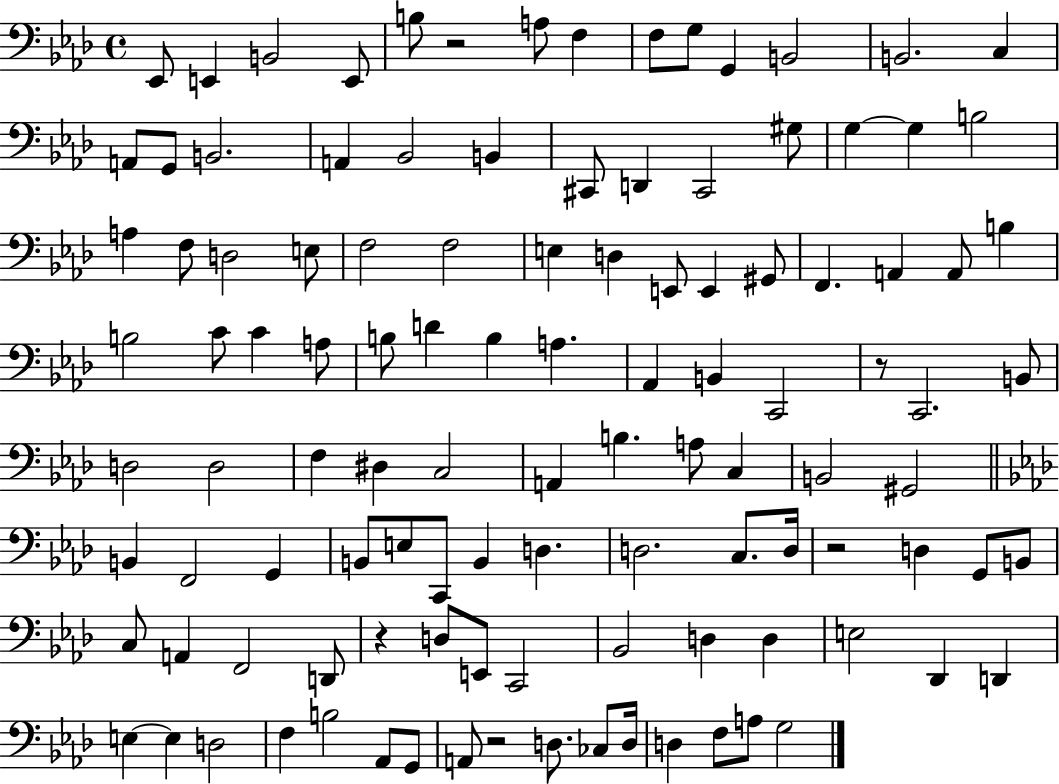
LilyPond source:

{
  \clef bass
  \time 4/4
  \defaultTimeSignature
  \key aes \major
  ees,8 e,4 b,2 e,8 | b8 r2 a8 f4 | f8 g8 g,4 b,2 | b,2. c4 | \break a,8 g,8 b,2. | a,4 bes,2 b,4 | cis,8 d,4 cis,2 gis8 | g4~ g4 b2 | \break a4 f8 d2 e8 | f2 f2 | e4 d4 e,8 e,4 gis,8 | f,4. a,4 a,8 b4 | \break b2 c'8 c'4 a8 | b8 d'4 b4 a4. | aes,4 b,4 c,2 | r8 c,2. b,8 | \break d2 d2 | f4 dis4 c2 | a,4 b4. a8 c4 | b,2 gis,2 | \break \bar "||" \break \key f \minor b,4 f,2 g,4 | b,8 e8 c,8 b,4 d4. | d2. c8. d16 | r2 d4 g,8 b,8 | \break c8 a,4 f,2 d,8 | r4 d8 e,8 c,2 | bes,2 d4 d4 | e2 des,4 d,4 | \break e4~ e4 d2 | f4 b2 aes,8 g,8 | a,8 r2 d8. ces8 d16 | d4 f8 a8 g2 | \break \bar "|."
}